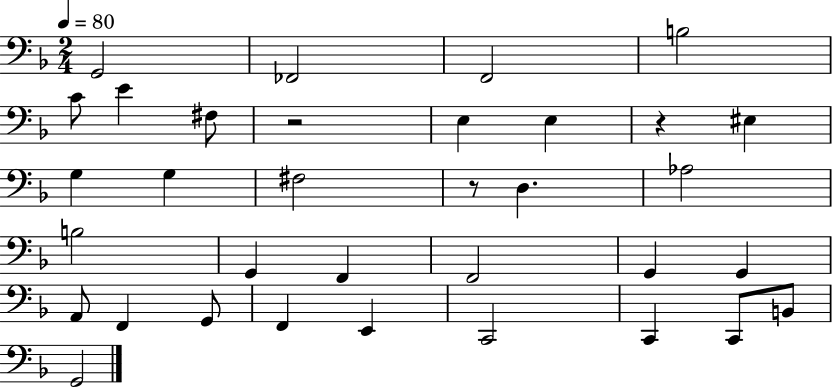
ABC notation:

X:1
T:
M:2/4
L:1/8
Q:1/4=80
K:F clef=bass
G,,4 | _F,,4 | F,,4 | =B,4 |
C E2 ^F, | z4 | E,2 E,2 | z2 ^E,2 |
G,2 G,2 | ^F,4 | z D,3 | _A,4 |
=B,4 | G,,2 F,,2 | F,,4 | G,,2 G,,2 |
A,, F,,2 G,, | F,,2 E,,2 | C,,4 | C,,2 C,, =B,, |
G,,4 |]